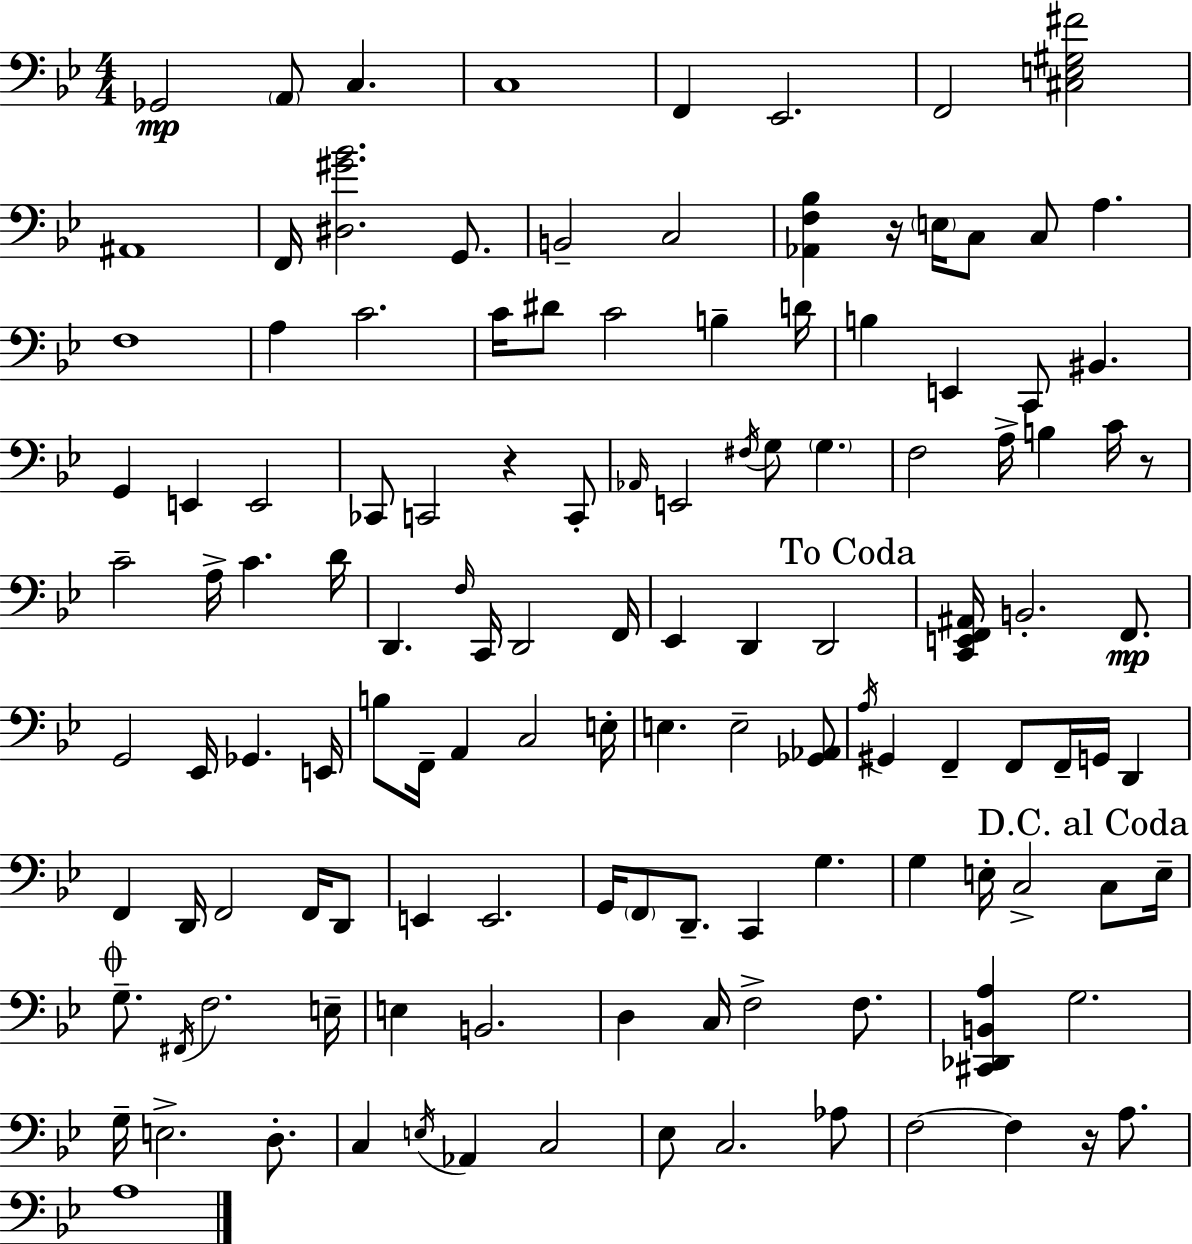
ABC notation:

X:1
T:
M:4/4
L:1/8
K:Bb clef=bass
!mp!_G,,4 A,, C,3 | C,8 | F,,2 E,,6 | F,,4 [^C,=E,^G,^F]4 |
^A,,8 | F,,/2 [^D,^GB]6 =G,,3/2 | !tenuto!=B,,4 C,4 | [_A,,F,B,]2 z/2 =E,/2 C, C, =A,3 |
F,8 | A,2 C6 | C/2 ^D C4 !tenuto!=B,2 =D/2 | =B,2 =E,,2 C,, ^B,,3 |
G,,2 =E,,2 =E,,4 | _C,, =C,,4 z2 .=C,, | {_A,,/2} =E,,4 {/^F,/2} G, G,3 | F,4 !accent!A,/2 =B,2 C/2 z |
!tenuto!C4 !accent!A,/2 C3 D/2 | D,,3 {F,/2} C,,/2 D,,4 F,,/2 | E,,2 D,,2 D,,4 "^To Coda"| [C,,=E,,F,,^A,,]/2 .=B,,6 !mp!F,,3/2 |
G,,4 E,,/2 _G,,3 =E,,/2 | =B, !tenuto!F,,/2 A,,2 C,4 .=E,/2 | =E,3 !tenuto!=E,4 [_G,,_A,,] | {/A,/2} ^G,,2 !tenuto!F,,2 F,, !tenuto!F,,/2 =G,,/2 D,,2 |
F,,2 D,,/2 F,,4 F,,/2 D,, | =E,,2 =E,,6 | G,,/2 F,, !tenuto!D,,3/2 C,,2 G,3 | G,2 .=E,/2 !accent!C,4 C, !tenuto!=E,/2 "^D.C. al Coda"|
!coda!!tenuto!G,3/2 {/^F,,/2} =F,6 !tenuto!=E,/2 | =E,2 =B,,6 | D,2 C,/2 !accent!F,4 F,3/2 | [^C,,_D,,=B,,A,]2 G,6 |
!tenuto!G,/2 !accent!=E,6 .D,3/2 | C,2 {/=E,/2} _A,,2 C,4 | E, C,6 _A, | F,4- F,2 z/2 A,3/2 |
A,8 |]